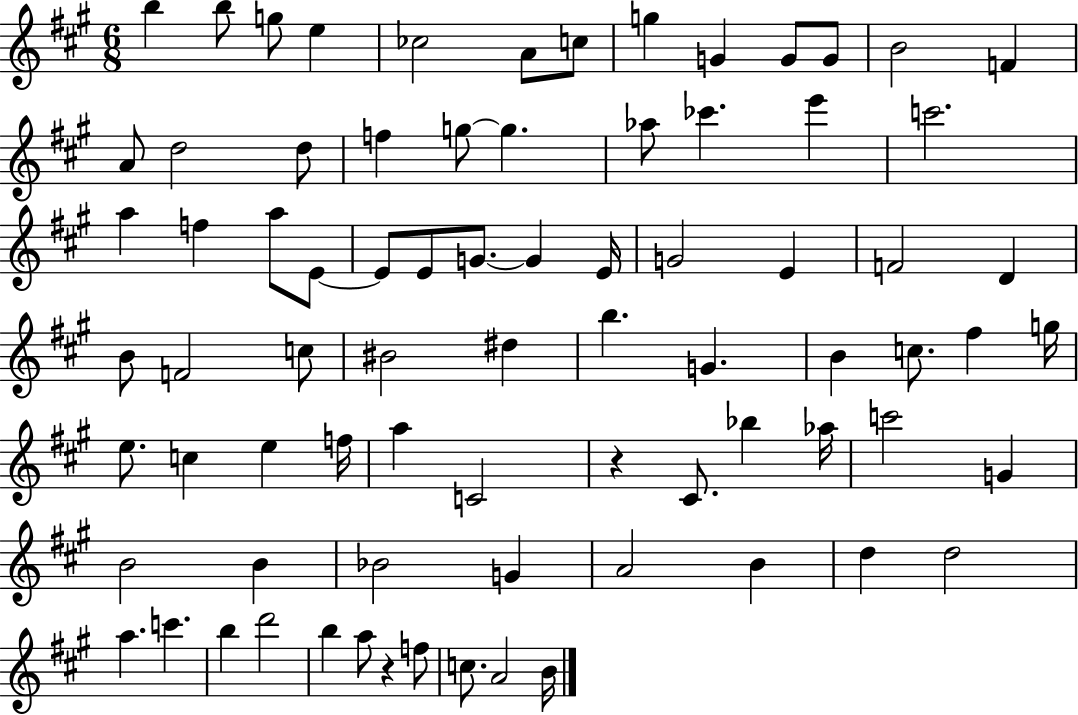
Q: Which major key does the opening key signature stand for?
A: A major